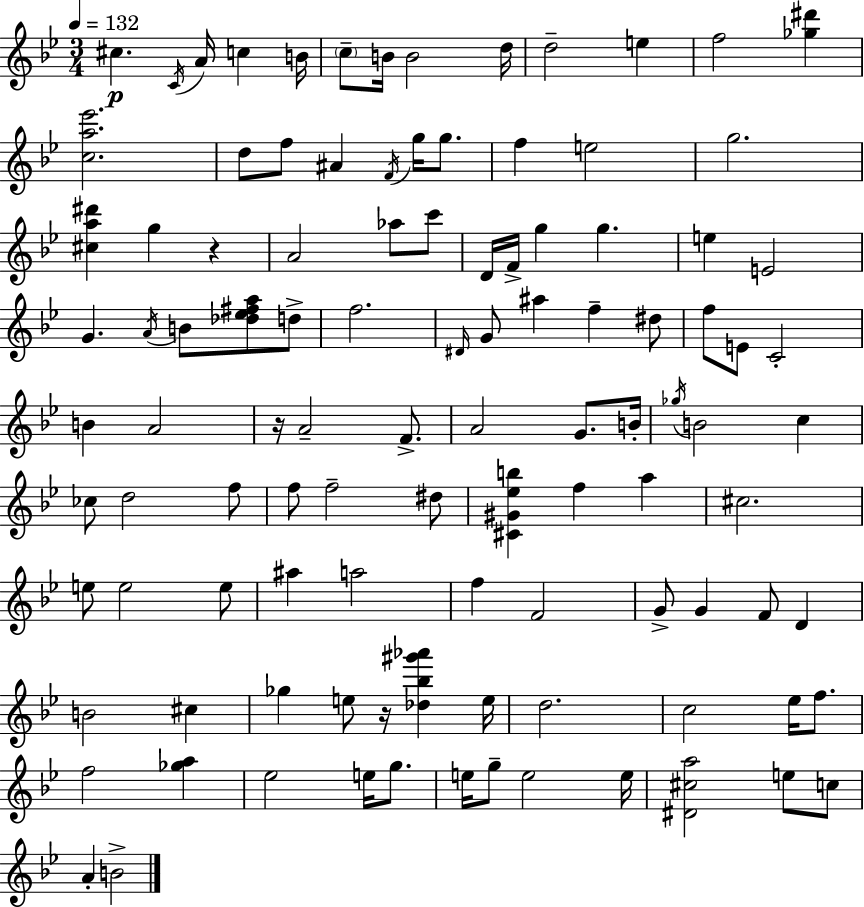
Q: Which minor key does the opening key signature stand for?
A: G minor